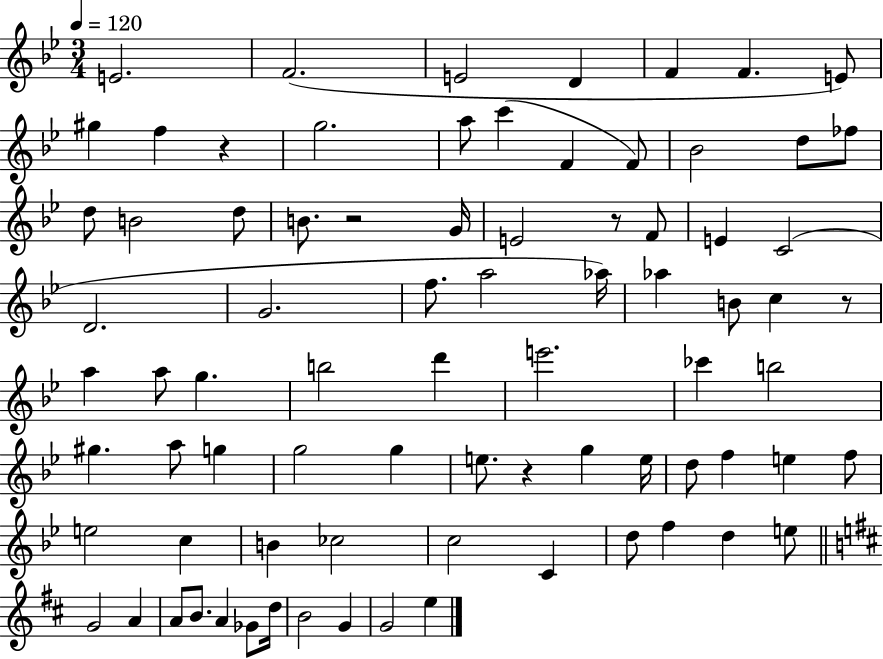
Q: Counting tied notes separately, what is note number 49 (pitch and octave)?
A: G5